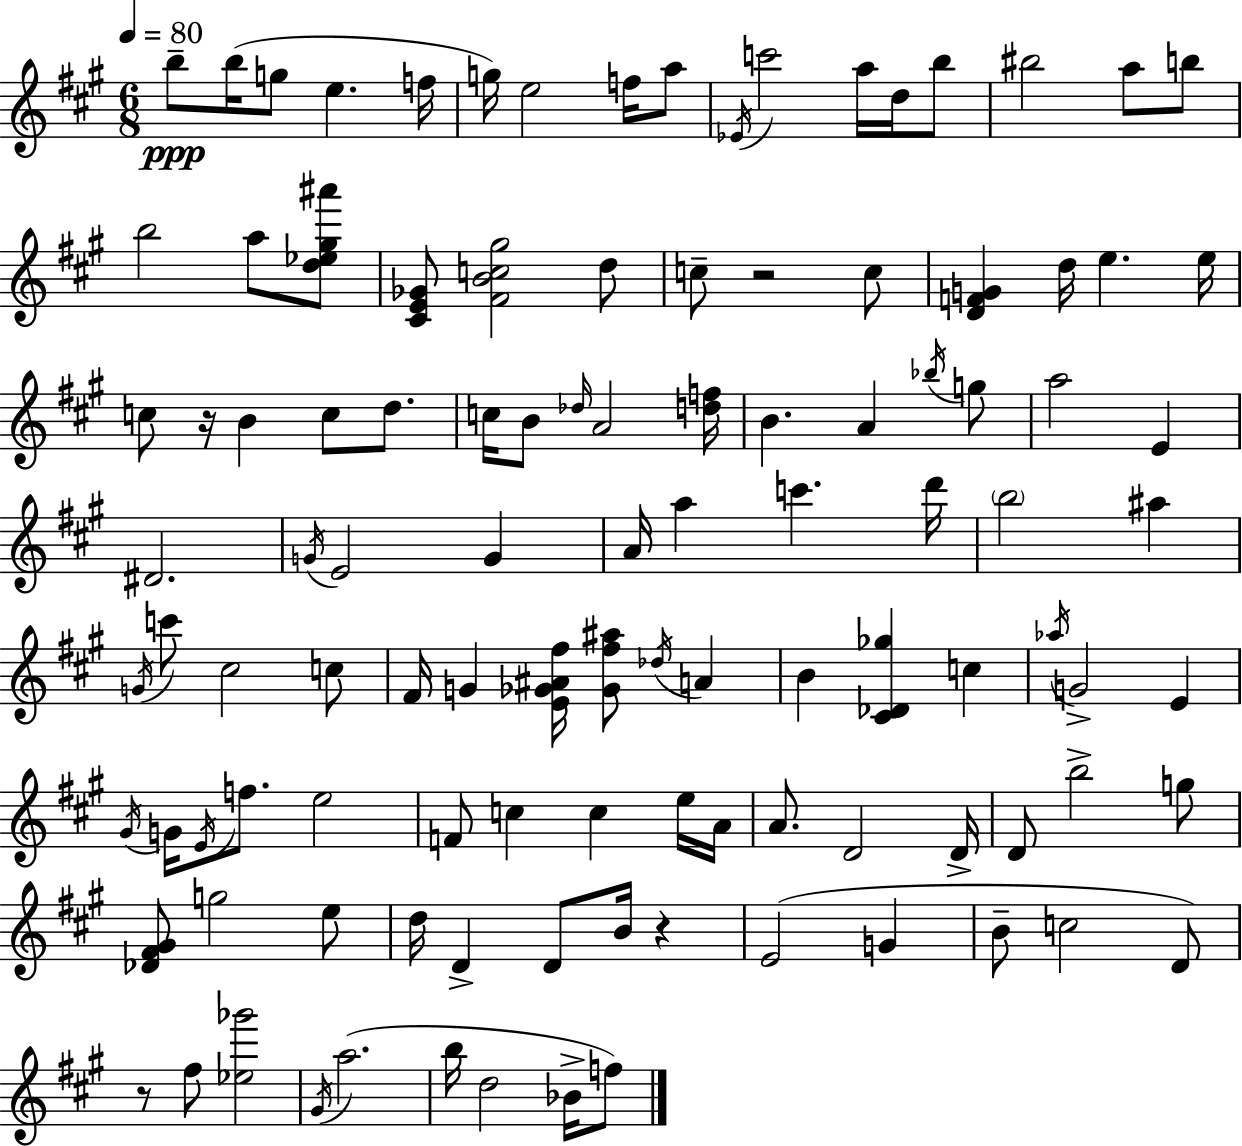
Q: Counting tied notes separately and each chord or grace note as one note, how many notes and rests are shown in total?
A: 110